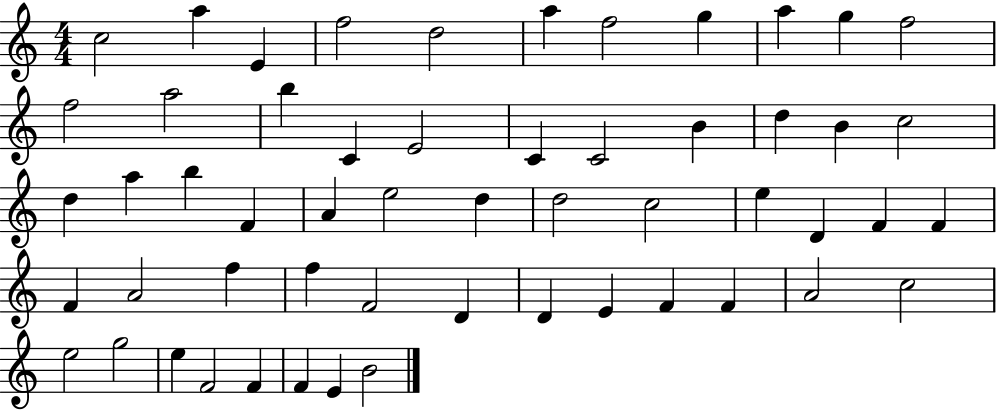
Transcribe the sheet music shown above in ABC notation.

X:1
T:
M:4/4
L:1/8
K:C
c4 a2 E2 | f4 d4 | a2 f4 g2 | a2 g2 f4 |
f4 a4 | b2 C2 E4 | C2 C4 B2 | d2 B2 c4 |
d2 a2 b2 F2 | A2 e4 d2 | d4 c4 | e2 D2 F2 F2 |
F2 A4 f2 | f2 F4 D2 | D2 E2 F2 F2 | A4 c4 |
e4 g4 | e2 F4 F2 | F2 E2 B4 |]